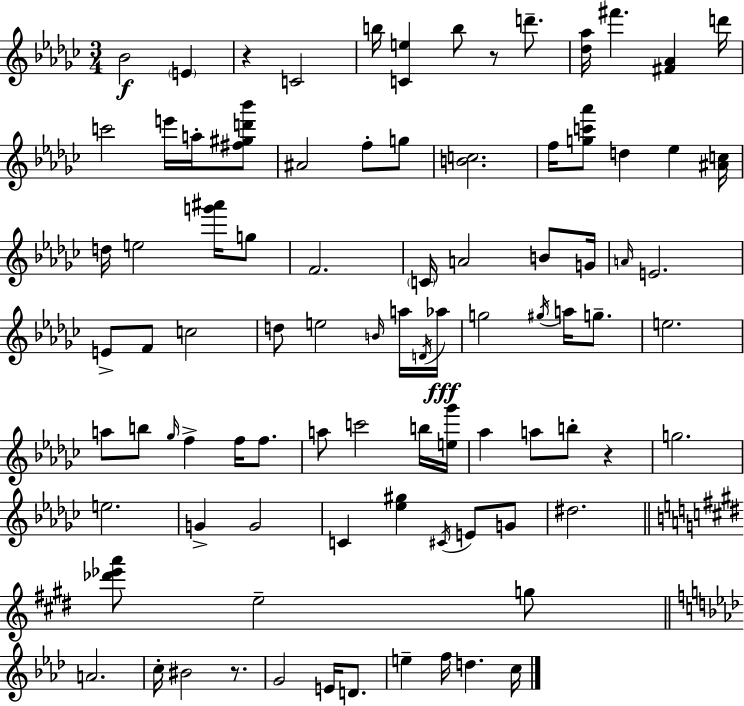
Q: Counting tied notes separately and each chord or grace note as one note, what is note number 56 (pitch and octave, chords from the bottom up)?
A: A5